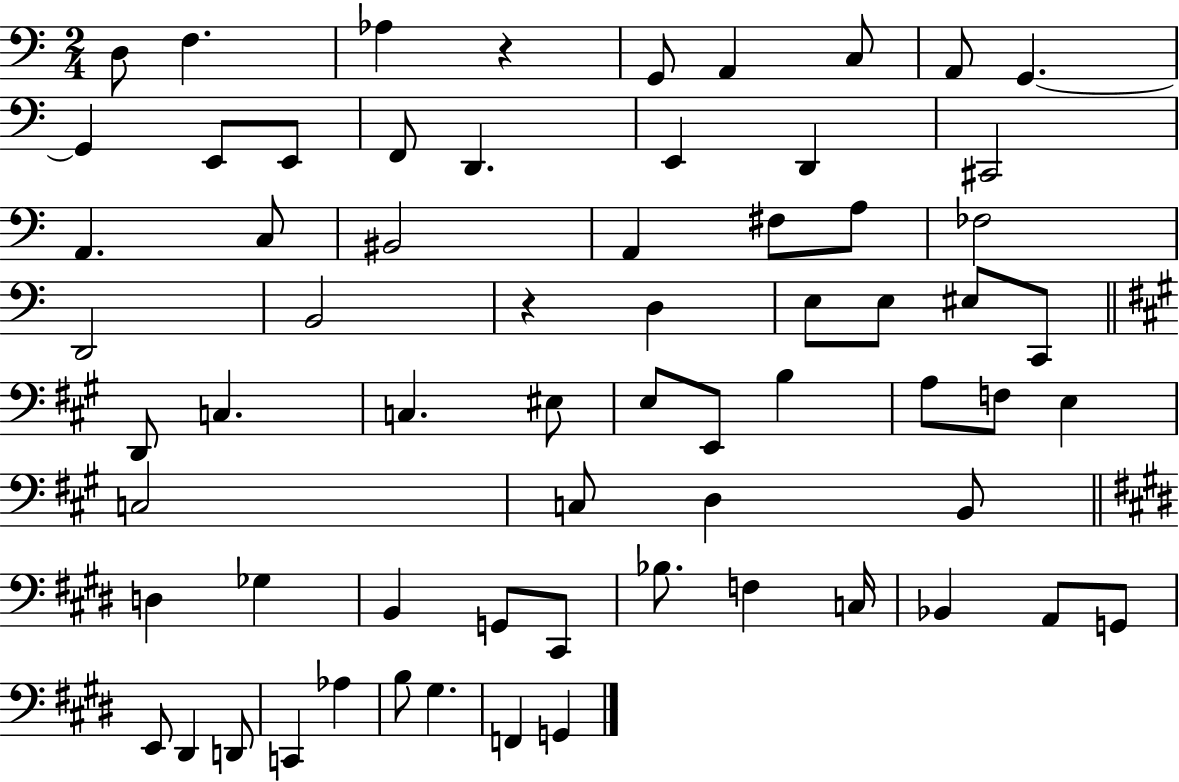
D3/e F3/q. Ab3/q R/q G2/e A2/q C3/e A2/e G2/q. G2/q E2/e E2/e F2/e D2/q. E2/q D2/q C#2/h A2/q. C3/e B#2/h A2/q F#3/e A3/e Fb3/h D2/h B2/h R/q D3/q E3/e E3/e E#3/e C2/e D2/e C3/q. C3/q. E#3/e E3/e E2/e B3/q A3/e F3/e E3/q C3/h C3/e D3/q B2/e D3/q Gb3/q B2/q G2/e C#2/e Bb3/e. F3/q C3/s Bb2/q A2/e G2/e E2/e D#2/q D2/e C2/q Ab3/q B3/e G#3/q. F2/q G2/q